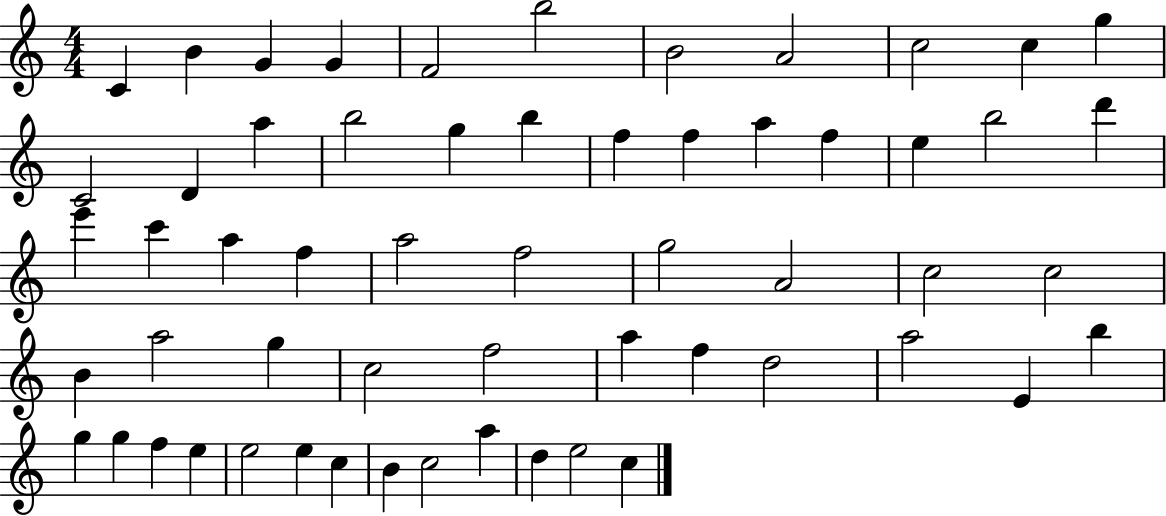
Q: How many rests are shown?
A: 0